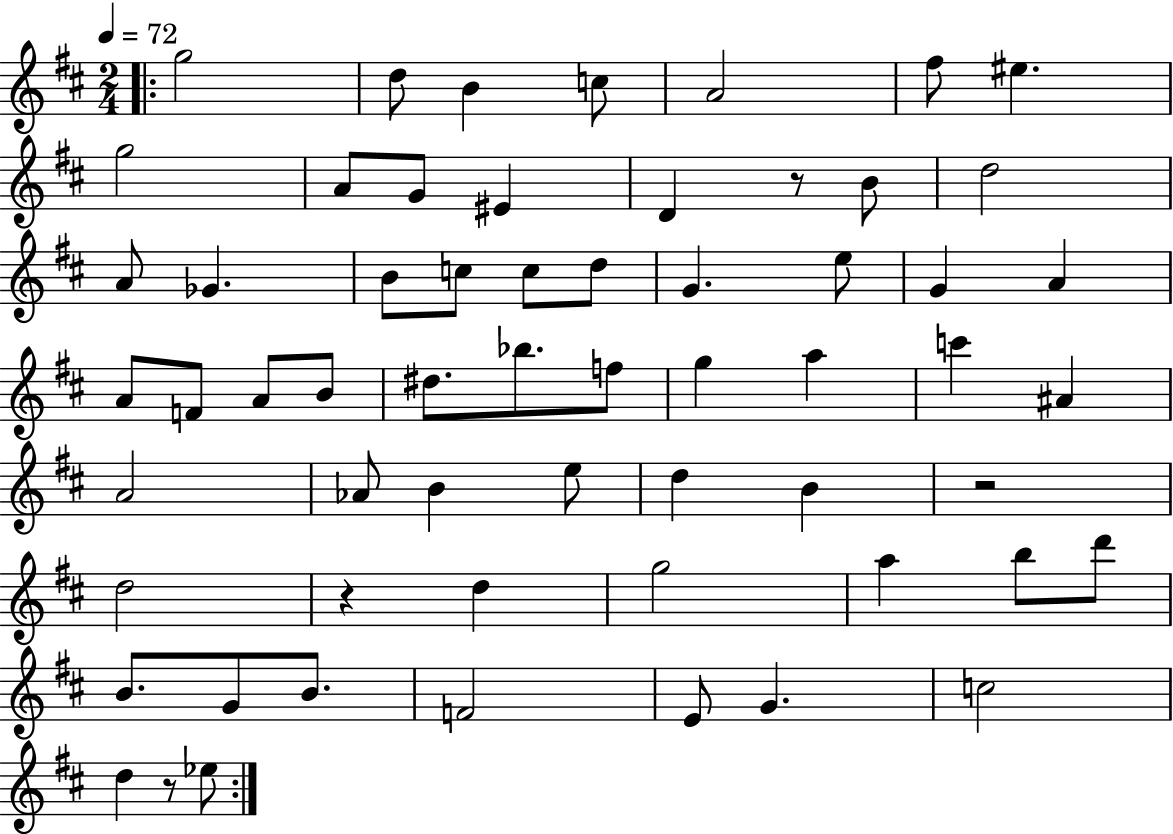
X:1
T:
M:2/4
L:1/8
Q:1/4=72
K:D
|: g4 | d B2 =c | A4 | f ^e3 |
g4 | A G ^E2 | D2 z B | d4 |
A _G3 | B =c =c d | G3 e | G2 A2 |
A =F A B | ^d3/2 _b3/2 =f | g2 a2 | =c'2 ^A2 |
A4 | _A B2 e | d2 B2 | z4 |
d4 | z2 d2 | g4 | a2 b d' |
B3/2 G B3/2 | =F4 | E G3 | =c4 |
d2 z _e :|